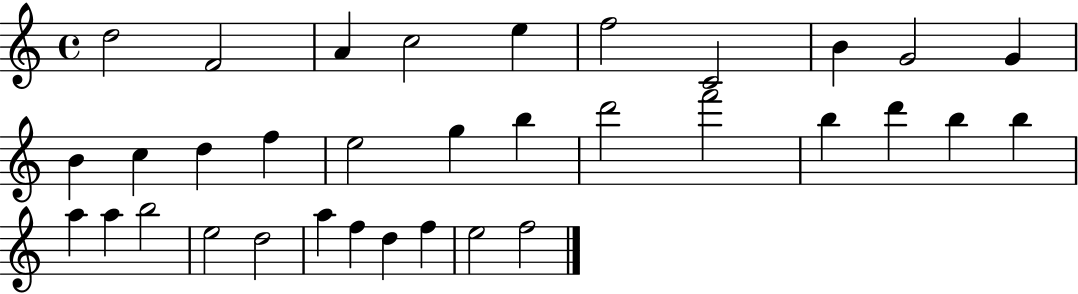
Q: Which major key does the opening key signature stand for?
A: C major